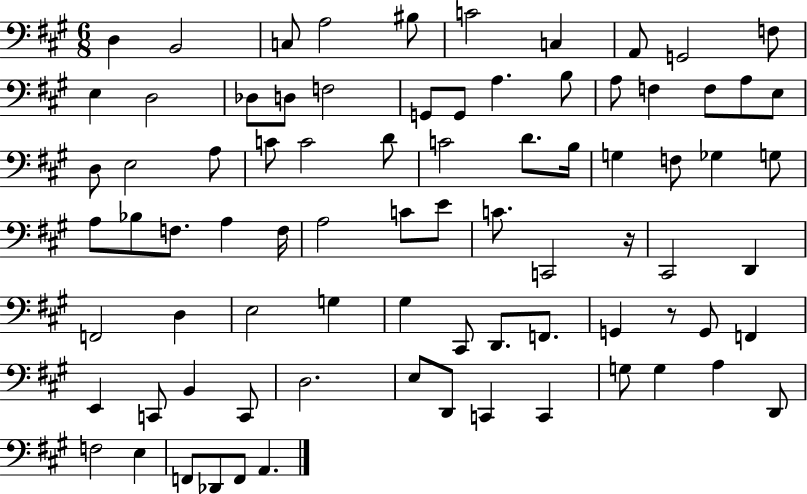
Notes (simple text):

D3/q B2/h C3/e A3/h B#3/e C4/h C3/q A2/e G2/h F3/e E3/q D3/h Db3/e D3/e F3/h G2/e G2/e A3/q. B3/e A3/e F3/q F3/e A3/e E3/e D3/e E3/h A3/e C4/e C4/h D4/e C4/h D4/e. B3/s G3/q F3/e Gb3/q G3/e A3/e Bb3/e F3/e. A3/q F3/s A3/h C4/e E4/e C4/e. C2/h R/s C#2/h D2/q F2/h D3/q E3/h G3/q G#3/q C#2/e D2/e. F2/e. G2/q R/e G2/e F2/q E2/q C2/e B2/q C2/e D3/h. E3/e D2/e C2/q C2/q G3/e G3/q A3/q D2/e F3/h E3/q F2/e Db2/e F2/e A2/q.